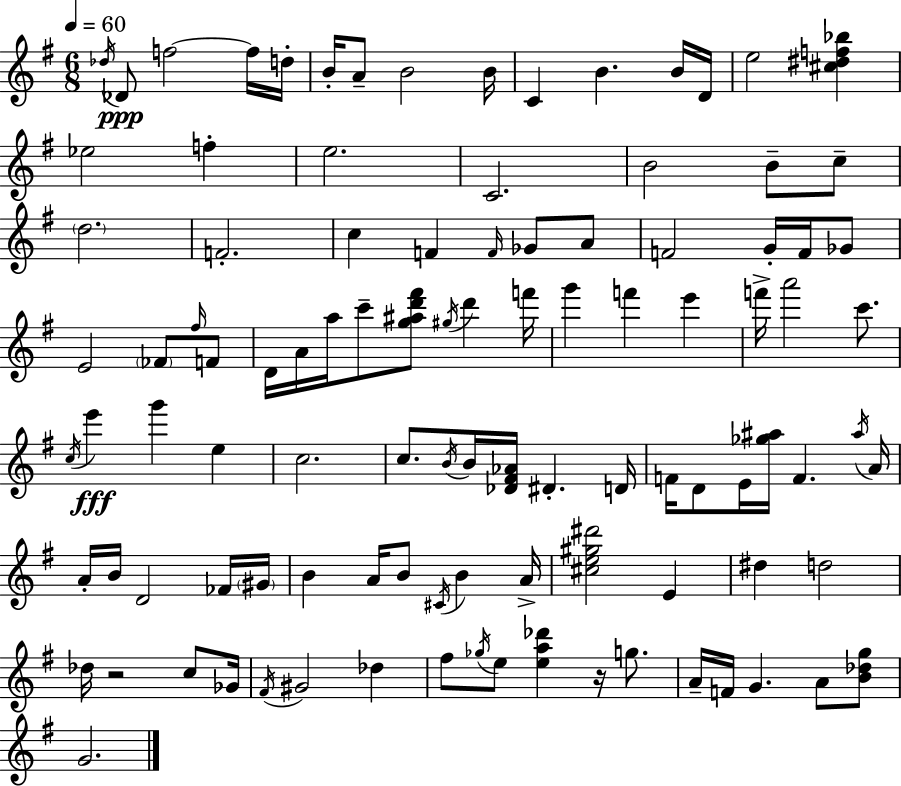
X:1
T:
M:6/8
L:1/8
Q:1/4=60
K:G
{/_d/2} !ppp!_D =f4- =f/2 .=d/2 | .B/2 !tenuto!A B4 B/2 | C2 B3 B/2 D/2 | e4 [^c^d=f_b]2 |
_e4 .=f2 | e6 | C6 | B4 !tenuto!B !tenuto!c |
d6 | .=F6 | c2 =F2 {=F/2} _G A | =F4 .G/2 =F/2 _G |
E4 _F {^f/2} =F | D/2 A/2 a/2 !tenuto!c' [g^ad'f'] {/^g/2} d'2 =f'/2 | g'2 =f'2 e'2 | !accent!=f'/2 a'4 c'3/2 |
{/c/2} !fff!e'2 g'2 e2 | c6 | c3/2 {/B/2} B/2 [_DF_A]/2 .^D3 =D/2 | =F/2 D E/2 [_g^a]/2 =F3 {/^a/2} =A/2 |
.A/2 B/2 D4 _F/2 ^G/2 | B2 A/2 B {/^C/2} B2 !accent!A/2 | [^ce^g^d']4 E2 | ^d2 =d4 |
_d/2 z4 c _G/2 | {/F/2} ^G4 _d2 | f {/_g/2} e [ea_d']2 z/2 =g3/2 | !tenuto!A/2 =F/2 G3 A [B_dg] |
G6 |]